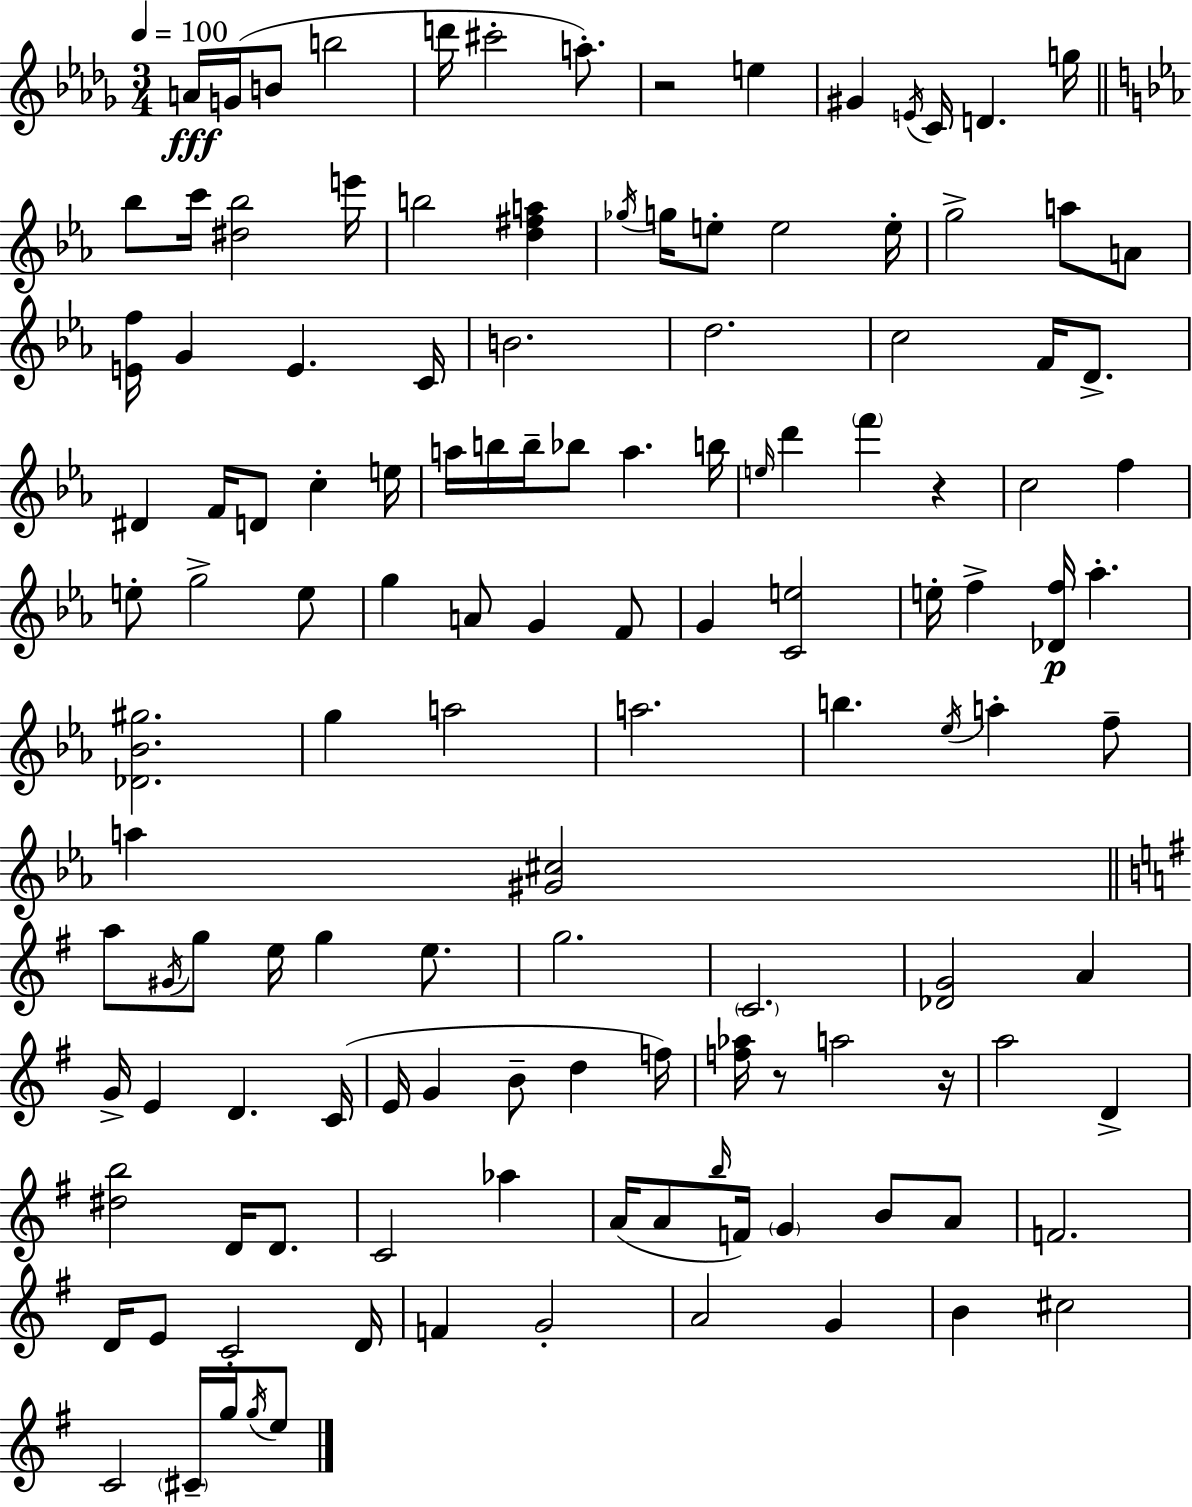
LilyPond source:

{
  \clef treble
  \numericTimeSignature
  \time 3/4
  \key bes \minor
  \tempo 4 = 100
  a'16\fff g'16( b'8 b''2 | d'''16 cis'''2-. a''8.-.) | r2 e''4 | gis'4 \acciaccatura { e'16 } c'16 d'4. g''16 | \break \bar "||" \break \key c \minor bes''8 c'''16 <dis'' bes''>2 e'''16 | b''2 <d'' fis'' a''>4 | \acciaccatura { ges''16 } g''16 e''8-. e''2 e''16-. | g''2-> a''8 a'8 | \break <e' f''>16 g'4 e'4. c'16 | b'2. | d''2. | c''2 f'16 d'8.-> | \break dis'4 f'16 d'8 c''4-. e''16 | a''16 b''16 b''16-- bes''8 a''4. b''16 | \grace { e''16 } d'''4 \parenthesize f'''4 r4 | c''2 f''4 | \break e''8-. g''2-> e''8 | g''4 a'8 g'4 f'8 | g'4 <c' e''>2 | e''16-. f''4-> <des' f''>16\p aes''4.-. | \break <des' bes' gis''>2. | g''4 a''2 | a''2. | b''4. \acciaccatura { ees''16 } a''4-. f''8-- | \break a''4 <gis' cis''>2 | \bar "||" \break \key e \minor a''8 \acciaccatura { gis'16 } g''8 e''16 g''4 e''8. | g''2. | \parenthesize c'2. | <des' g'>2 a'4 | \break g'16-> e'4 d'4. c'16( | e'16 g'4 b'8-- d''4 f''16) | <f'' aes''>16 r8 a''2 r16 | a''2 d'4-> | \break <dis'' b''>2 d'16 d'8. | c'2 aes''4 | a'16( a'8 \grace { b''16 }) f'16 \parenthesize g'4 b'8 a'8 | f'2. | \break d'16 e'8 c'2-. d'16 | f'4 g'2-. | a'2 g'4 | b'4 cis''2 | \break c'2 \parenthesize cis'16-- g''16 \acciaccatura { g''16 } e''8 | \bar "|."
}